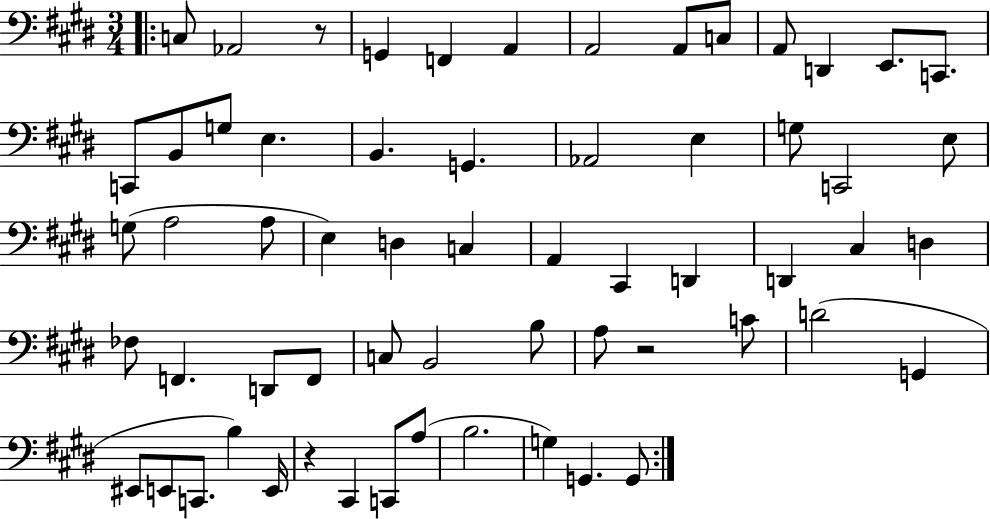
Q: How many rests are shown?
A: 3